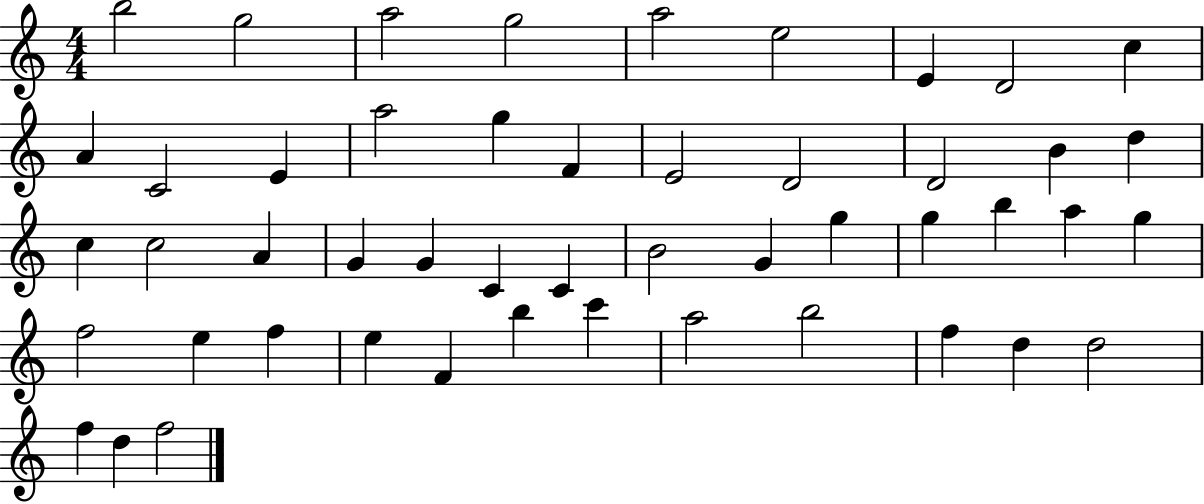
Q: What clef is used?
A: treble